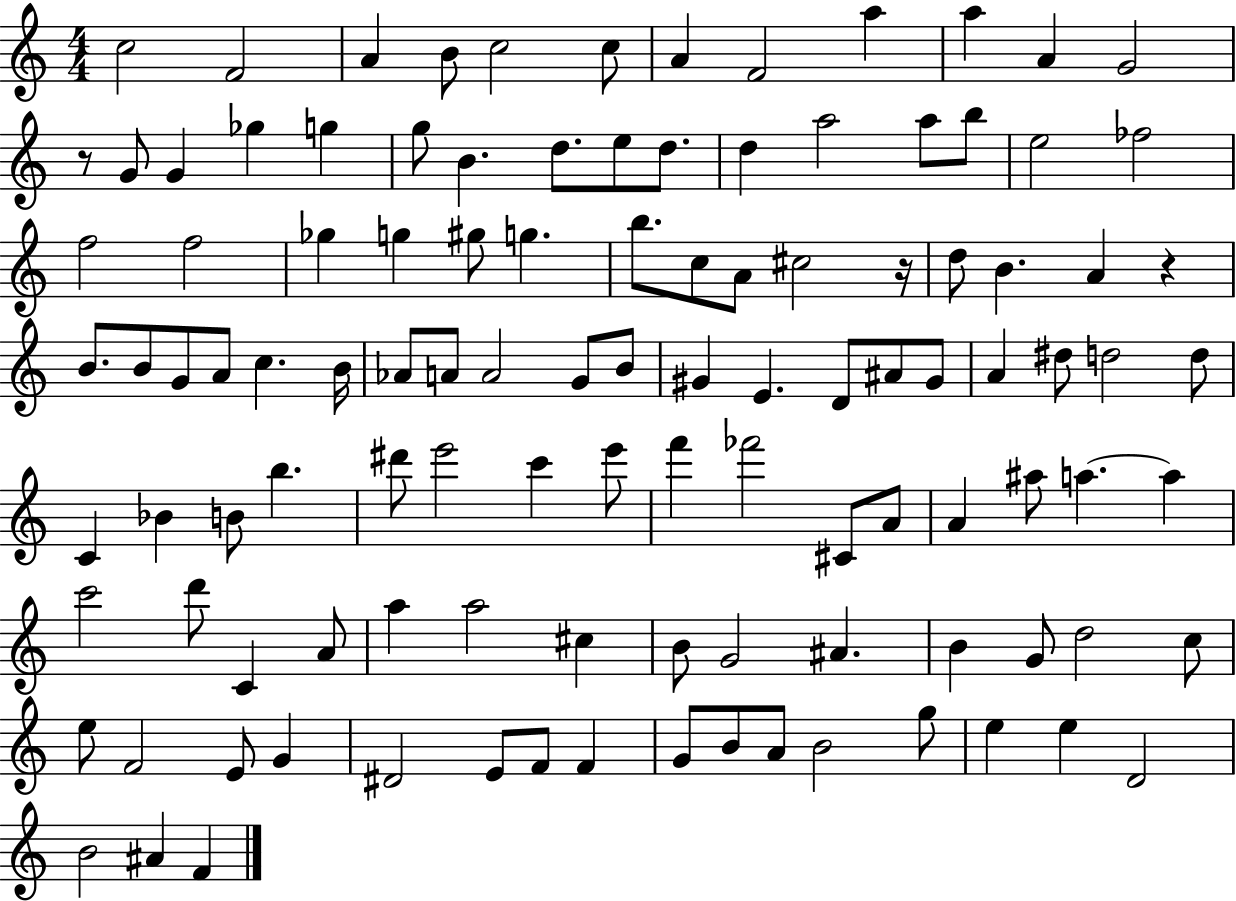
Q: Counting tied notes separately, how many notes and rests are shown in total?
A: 112